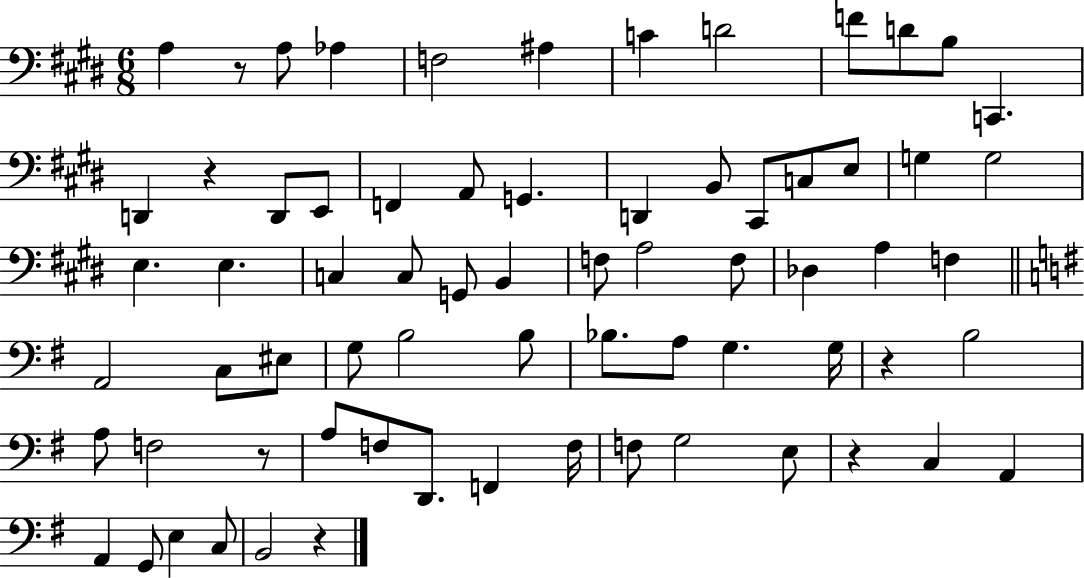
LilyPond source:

{
  \clef bass
  \numericTimeSignature
  \time 6/8
  \key e \major
  a4 r8 a8 aes4 | f2 ais4 | c'4 d'2 | f'8 d'8 b8 c,4. | \break d,4 r4 d,8 e,8 | f,4 a,8 g,4. | d,4 b,8 cis,8 c8 e8 | g4 g2 | \break e4. e4. | c4 c8 g,8 b,4 | f8 a2 f8 | des4 a4 f4 | \break \bar "||" \break \key e \minor a,2 c8 eis8 | g8 b2 b8 | bes8. a8 g4. g16 | r4 b2 | \break a8 f2 r8 | a8 f8 d,8. f,4 f16 | f8 g2 e8 | r4 c4 a,4 | \break a,4 g,8 e4 c8 | b,2 r4 | \bar "|."
}